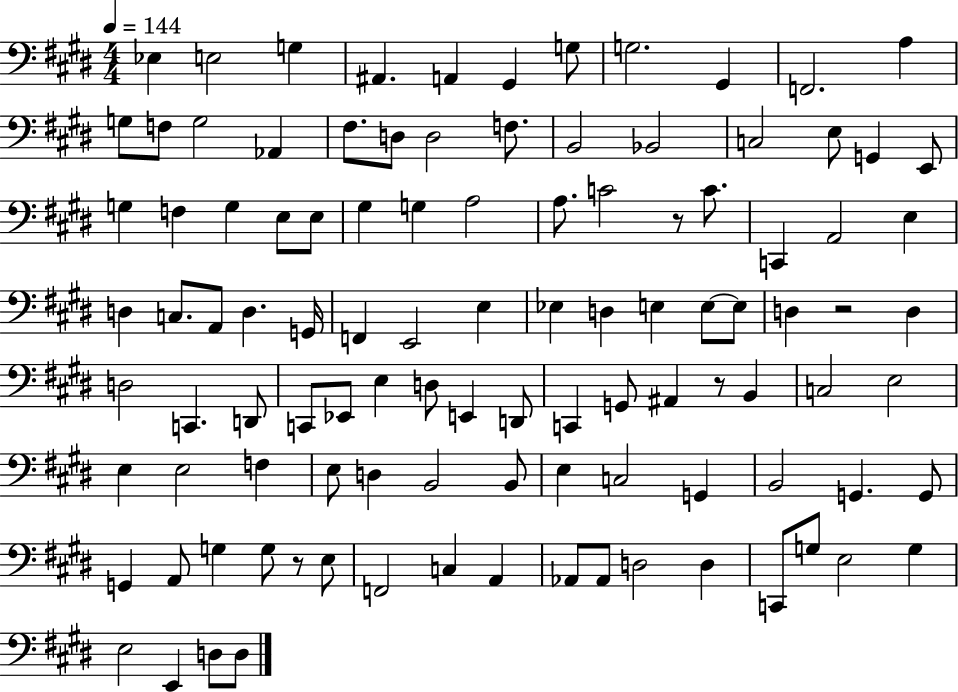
Eb3/q E3/h G3/q A#2/q. A2/q G#2/q G3/e G3/h. G#2/q F2/h. A3/q G3/e F3/e G3/h Ab2/q F#3/e. D3/e D3/h F3/e. B2/h Bb2/h C3/h E3/e G2/q E2/e G3/q F3/q G3/q E3/e E3/e G#3/q G3/q A3/h A3/e. C4/h R/e C4/e. C2/q A2/h E3/q D3/q C3/e. A2/e D3/q. G2/s F2/q E2/h E3/q Eb3/q D3/q E3/q E3/e E3/e D3/q R/h D3/q D3/h C2/q. D2/e C2/e Eb2/e E3/q D3/e E2/q D2/e C2/q G2/e A#2/q R/e B2/q C3/h E3/h E3/q E3/h F3/q E3/e D3/q B2/h B2/e E3/q C3/h G2/q B2/h G2/q. G2/e G2/q A2/e G3/q G3/e R/e E3/e F2/h C3/q A2/q Ab2/e Ab2/e D3/h D3/q C2/e G3/e E3/h G3/q E3/h E2/q D3/e D3/e